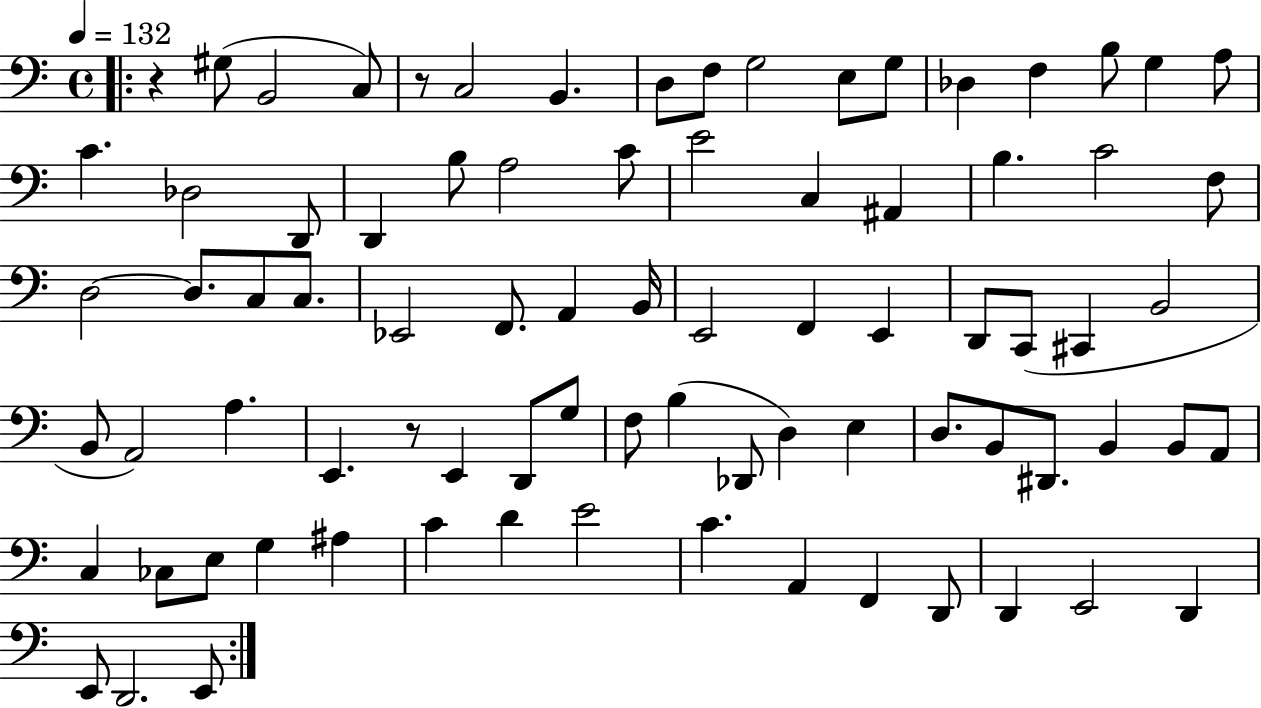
{
  \clef bass
  \time 4/4
  \defaultTimeSignature
  \key c \major
  \tempo 4 = 132
  \repeat volta 2 { \bar ".|:" r4 gis8( b,2 c8) | r8 c2 b,4. | d8 f8 g2 e8 g8 | des4 f4 b8 g4 a8 | \break c'4. des2 d,8 | d,4 b8 a2 c'8 | e'2 c4 ais,4 | b4. c'2 f8 | \break d2~ d8. c8 c8. | ees,2 f,8. a,4 b,16 | e,2 f,4 e,4 | d,8 c,8( cis,4 b,2 | \break b,8 a,2) a4. | e,4. r8 e,4 d,8 g8 | f8 b4( des,8 d4) e4 | d8. b,8 dis,8. b,4 b,8 a,8 | \break c4 ces8 e8 g4 ais4 | c'4 d'4 e'2 | c'4. a,4 f,4 d,8 | d,4 e,2 d,4 | \break e,8 d,2. e,8 | }
}